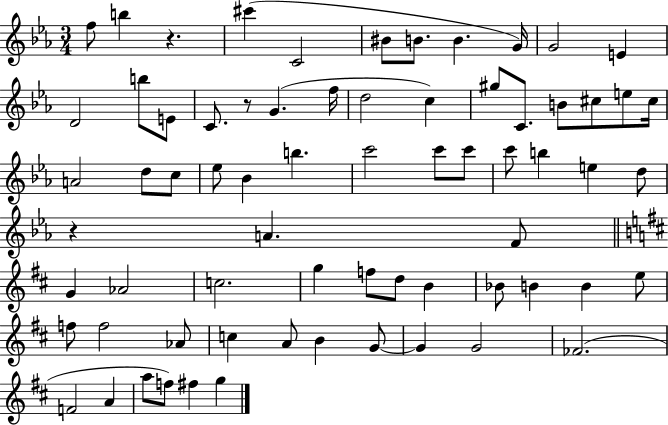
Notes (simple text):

F5/e B5/q R/q. C#6/q C4/h B#4/e B4/e. B4/q. G4/s G4/h E4/q D4/h B5/e E4/e C4/e. R/e G4/q. F5/s D5/h C5/q G#5/e C4/e. B4/e C#5/e E5/e C#5/s A4/h D5/e C5/e Eb5/e Bb4/q B5/q. C6/h C6/e C6/e C6/e B5/q E5/q D5/e R/q A4/q. F4/e G4/q Ab4/h C5/h. G5/q F5/e D5/e B4/q Bb4/e B4/q B4/q E5/e F5/e F5/h Ab4/e C5/q A4/e B4/q G4/e G4/q G4/h Fb4/h. F4/h A4/q A5/e F5/e F#5/q G5/q